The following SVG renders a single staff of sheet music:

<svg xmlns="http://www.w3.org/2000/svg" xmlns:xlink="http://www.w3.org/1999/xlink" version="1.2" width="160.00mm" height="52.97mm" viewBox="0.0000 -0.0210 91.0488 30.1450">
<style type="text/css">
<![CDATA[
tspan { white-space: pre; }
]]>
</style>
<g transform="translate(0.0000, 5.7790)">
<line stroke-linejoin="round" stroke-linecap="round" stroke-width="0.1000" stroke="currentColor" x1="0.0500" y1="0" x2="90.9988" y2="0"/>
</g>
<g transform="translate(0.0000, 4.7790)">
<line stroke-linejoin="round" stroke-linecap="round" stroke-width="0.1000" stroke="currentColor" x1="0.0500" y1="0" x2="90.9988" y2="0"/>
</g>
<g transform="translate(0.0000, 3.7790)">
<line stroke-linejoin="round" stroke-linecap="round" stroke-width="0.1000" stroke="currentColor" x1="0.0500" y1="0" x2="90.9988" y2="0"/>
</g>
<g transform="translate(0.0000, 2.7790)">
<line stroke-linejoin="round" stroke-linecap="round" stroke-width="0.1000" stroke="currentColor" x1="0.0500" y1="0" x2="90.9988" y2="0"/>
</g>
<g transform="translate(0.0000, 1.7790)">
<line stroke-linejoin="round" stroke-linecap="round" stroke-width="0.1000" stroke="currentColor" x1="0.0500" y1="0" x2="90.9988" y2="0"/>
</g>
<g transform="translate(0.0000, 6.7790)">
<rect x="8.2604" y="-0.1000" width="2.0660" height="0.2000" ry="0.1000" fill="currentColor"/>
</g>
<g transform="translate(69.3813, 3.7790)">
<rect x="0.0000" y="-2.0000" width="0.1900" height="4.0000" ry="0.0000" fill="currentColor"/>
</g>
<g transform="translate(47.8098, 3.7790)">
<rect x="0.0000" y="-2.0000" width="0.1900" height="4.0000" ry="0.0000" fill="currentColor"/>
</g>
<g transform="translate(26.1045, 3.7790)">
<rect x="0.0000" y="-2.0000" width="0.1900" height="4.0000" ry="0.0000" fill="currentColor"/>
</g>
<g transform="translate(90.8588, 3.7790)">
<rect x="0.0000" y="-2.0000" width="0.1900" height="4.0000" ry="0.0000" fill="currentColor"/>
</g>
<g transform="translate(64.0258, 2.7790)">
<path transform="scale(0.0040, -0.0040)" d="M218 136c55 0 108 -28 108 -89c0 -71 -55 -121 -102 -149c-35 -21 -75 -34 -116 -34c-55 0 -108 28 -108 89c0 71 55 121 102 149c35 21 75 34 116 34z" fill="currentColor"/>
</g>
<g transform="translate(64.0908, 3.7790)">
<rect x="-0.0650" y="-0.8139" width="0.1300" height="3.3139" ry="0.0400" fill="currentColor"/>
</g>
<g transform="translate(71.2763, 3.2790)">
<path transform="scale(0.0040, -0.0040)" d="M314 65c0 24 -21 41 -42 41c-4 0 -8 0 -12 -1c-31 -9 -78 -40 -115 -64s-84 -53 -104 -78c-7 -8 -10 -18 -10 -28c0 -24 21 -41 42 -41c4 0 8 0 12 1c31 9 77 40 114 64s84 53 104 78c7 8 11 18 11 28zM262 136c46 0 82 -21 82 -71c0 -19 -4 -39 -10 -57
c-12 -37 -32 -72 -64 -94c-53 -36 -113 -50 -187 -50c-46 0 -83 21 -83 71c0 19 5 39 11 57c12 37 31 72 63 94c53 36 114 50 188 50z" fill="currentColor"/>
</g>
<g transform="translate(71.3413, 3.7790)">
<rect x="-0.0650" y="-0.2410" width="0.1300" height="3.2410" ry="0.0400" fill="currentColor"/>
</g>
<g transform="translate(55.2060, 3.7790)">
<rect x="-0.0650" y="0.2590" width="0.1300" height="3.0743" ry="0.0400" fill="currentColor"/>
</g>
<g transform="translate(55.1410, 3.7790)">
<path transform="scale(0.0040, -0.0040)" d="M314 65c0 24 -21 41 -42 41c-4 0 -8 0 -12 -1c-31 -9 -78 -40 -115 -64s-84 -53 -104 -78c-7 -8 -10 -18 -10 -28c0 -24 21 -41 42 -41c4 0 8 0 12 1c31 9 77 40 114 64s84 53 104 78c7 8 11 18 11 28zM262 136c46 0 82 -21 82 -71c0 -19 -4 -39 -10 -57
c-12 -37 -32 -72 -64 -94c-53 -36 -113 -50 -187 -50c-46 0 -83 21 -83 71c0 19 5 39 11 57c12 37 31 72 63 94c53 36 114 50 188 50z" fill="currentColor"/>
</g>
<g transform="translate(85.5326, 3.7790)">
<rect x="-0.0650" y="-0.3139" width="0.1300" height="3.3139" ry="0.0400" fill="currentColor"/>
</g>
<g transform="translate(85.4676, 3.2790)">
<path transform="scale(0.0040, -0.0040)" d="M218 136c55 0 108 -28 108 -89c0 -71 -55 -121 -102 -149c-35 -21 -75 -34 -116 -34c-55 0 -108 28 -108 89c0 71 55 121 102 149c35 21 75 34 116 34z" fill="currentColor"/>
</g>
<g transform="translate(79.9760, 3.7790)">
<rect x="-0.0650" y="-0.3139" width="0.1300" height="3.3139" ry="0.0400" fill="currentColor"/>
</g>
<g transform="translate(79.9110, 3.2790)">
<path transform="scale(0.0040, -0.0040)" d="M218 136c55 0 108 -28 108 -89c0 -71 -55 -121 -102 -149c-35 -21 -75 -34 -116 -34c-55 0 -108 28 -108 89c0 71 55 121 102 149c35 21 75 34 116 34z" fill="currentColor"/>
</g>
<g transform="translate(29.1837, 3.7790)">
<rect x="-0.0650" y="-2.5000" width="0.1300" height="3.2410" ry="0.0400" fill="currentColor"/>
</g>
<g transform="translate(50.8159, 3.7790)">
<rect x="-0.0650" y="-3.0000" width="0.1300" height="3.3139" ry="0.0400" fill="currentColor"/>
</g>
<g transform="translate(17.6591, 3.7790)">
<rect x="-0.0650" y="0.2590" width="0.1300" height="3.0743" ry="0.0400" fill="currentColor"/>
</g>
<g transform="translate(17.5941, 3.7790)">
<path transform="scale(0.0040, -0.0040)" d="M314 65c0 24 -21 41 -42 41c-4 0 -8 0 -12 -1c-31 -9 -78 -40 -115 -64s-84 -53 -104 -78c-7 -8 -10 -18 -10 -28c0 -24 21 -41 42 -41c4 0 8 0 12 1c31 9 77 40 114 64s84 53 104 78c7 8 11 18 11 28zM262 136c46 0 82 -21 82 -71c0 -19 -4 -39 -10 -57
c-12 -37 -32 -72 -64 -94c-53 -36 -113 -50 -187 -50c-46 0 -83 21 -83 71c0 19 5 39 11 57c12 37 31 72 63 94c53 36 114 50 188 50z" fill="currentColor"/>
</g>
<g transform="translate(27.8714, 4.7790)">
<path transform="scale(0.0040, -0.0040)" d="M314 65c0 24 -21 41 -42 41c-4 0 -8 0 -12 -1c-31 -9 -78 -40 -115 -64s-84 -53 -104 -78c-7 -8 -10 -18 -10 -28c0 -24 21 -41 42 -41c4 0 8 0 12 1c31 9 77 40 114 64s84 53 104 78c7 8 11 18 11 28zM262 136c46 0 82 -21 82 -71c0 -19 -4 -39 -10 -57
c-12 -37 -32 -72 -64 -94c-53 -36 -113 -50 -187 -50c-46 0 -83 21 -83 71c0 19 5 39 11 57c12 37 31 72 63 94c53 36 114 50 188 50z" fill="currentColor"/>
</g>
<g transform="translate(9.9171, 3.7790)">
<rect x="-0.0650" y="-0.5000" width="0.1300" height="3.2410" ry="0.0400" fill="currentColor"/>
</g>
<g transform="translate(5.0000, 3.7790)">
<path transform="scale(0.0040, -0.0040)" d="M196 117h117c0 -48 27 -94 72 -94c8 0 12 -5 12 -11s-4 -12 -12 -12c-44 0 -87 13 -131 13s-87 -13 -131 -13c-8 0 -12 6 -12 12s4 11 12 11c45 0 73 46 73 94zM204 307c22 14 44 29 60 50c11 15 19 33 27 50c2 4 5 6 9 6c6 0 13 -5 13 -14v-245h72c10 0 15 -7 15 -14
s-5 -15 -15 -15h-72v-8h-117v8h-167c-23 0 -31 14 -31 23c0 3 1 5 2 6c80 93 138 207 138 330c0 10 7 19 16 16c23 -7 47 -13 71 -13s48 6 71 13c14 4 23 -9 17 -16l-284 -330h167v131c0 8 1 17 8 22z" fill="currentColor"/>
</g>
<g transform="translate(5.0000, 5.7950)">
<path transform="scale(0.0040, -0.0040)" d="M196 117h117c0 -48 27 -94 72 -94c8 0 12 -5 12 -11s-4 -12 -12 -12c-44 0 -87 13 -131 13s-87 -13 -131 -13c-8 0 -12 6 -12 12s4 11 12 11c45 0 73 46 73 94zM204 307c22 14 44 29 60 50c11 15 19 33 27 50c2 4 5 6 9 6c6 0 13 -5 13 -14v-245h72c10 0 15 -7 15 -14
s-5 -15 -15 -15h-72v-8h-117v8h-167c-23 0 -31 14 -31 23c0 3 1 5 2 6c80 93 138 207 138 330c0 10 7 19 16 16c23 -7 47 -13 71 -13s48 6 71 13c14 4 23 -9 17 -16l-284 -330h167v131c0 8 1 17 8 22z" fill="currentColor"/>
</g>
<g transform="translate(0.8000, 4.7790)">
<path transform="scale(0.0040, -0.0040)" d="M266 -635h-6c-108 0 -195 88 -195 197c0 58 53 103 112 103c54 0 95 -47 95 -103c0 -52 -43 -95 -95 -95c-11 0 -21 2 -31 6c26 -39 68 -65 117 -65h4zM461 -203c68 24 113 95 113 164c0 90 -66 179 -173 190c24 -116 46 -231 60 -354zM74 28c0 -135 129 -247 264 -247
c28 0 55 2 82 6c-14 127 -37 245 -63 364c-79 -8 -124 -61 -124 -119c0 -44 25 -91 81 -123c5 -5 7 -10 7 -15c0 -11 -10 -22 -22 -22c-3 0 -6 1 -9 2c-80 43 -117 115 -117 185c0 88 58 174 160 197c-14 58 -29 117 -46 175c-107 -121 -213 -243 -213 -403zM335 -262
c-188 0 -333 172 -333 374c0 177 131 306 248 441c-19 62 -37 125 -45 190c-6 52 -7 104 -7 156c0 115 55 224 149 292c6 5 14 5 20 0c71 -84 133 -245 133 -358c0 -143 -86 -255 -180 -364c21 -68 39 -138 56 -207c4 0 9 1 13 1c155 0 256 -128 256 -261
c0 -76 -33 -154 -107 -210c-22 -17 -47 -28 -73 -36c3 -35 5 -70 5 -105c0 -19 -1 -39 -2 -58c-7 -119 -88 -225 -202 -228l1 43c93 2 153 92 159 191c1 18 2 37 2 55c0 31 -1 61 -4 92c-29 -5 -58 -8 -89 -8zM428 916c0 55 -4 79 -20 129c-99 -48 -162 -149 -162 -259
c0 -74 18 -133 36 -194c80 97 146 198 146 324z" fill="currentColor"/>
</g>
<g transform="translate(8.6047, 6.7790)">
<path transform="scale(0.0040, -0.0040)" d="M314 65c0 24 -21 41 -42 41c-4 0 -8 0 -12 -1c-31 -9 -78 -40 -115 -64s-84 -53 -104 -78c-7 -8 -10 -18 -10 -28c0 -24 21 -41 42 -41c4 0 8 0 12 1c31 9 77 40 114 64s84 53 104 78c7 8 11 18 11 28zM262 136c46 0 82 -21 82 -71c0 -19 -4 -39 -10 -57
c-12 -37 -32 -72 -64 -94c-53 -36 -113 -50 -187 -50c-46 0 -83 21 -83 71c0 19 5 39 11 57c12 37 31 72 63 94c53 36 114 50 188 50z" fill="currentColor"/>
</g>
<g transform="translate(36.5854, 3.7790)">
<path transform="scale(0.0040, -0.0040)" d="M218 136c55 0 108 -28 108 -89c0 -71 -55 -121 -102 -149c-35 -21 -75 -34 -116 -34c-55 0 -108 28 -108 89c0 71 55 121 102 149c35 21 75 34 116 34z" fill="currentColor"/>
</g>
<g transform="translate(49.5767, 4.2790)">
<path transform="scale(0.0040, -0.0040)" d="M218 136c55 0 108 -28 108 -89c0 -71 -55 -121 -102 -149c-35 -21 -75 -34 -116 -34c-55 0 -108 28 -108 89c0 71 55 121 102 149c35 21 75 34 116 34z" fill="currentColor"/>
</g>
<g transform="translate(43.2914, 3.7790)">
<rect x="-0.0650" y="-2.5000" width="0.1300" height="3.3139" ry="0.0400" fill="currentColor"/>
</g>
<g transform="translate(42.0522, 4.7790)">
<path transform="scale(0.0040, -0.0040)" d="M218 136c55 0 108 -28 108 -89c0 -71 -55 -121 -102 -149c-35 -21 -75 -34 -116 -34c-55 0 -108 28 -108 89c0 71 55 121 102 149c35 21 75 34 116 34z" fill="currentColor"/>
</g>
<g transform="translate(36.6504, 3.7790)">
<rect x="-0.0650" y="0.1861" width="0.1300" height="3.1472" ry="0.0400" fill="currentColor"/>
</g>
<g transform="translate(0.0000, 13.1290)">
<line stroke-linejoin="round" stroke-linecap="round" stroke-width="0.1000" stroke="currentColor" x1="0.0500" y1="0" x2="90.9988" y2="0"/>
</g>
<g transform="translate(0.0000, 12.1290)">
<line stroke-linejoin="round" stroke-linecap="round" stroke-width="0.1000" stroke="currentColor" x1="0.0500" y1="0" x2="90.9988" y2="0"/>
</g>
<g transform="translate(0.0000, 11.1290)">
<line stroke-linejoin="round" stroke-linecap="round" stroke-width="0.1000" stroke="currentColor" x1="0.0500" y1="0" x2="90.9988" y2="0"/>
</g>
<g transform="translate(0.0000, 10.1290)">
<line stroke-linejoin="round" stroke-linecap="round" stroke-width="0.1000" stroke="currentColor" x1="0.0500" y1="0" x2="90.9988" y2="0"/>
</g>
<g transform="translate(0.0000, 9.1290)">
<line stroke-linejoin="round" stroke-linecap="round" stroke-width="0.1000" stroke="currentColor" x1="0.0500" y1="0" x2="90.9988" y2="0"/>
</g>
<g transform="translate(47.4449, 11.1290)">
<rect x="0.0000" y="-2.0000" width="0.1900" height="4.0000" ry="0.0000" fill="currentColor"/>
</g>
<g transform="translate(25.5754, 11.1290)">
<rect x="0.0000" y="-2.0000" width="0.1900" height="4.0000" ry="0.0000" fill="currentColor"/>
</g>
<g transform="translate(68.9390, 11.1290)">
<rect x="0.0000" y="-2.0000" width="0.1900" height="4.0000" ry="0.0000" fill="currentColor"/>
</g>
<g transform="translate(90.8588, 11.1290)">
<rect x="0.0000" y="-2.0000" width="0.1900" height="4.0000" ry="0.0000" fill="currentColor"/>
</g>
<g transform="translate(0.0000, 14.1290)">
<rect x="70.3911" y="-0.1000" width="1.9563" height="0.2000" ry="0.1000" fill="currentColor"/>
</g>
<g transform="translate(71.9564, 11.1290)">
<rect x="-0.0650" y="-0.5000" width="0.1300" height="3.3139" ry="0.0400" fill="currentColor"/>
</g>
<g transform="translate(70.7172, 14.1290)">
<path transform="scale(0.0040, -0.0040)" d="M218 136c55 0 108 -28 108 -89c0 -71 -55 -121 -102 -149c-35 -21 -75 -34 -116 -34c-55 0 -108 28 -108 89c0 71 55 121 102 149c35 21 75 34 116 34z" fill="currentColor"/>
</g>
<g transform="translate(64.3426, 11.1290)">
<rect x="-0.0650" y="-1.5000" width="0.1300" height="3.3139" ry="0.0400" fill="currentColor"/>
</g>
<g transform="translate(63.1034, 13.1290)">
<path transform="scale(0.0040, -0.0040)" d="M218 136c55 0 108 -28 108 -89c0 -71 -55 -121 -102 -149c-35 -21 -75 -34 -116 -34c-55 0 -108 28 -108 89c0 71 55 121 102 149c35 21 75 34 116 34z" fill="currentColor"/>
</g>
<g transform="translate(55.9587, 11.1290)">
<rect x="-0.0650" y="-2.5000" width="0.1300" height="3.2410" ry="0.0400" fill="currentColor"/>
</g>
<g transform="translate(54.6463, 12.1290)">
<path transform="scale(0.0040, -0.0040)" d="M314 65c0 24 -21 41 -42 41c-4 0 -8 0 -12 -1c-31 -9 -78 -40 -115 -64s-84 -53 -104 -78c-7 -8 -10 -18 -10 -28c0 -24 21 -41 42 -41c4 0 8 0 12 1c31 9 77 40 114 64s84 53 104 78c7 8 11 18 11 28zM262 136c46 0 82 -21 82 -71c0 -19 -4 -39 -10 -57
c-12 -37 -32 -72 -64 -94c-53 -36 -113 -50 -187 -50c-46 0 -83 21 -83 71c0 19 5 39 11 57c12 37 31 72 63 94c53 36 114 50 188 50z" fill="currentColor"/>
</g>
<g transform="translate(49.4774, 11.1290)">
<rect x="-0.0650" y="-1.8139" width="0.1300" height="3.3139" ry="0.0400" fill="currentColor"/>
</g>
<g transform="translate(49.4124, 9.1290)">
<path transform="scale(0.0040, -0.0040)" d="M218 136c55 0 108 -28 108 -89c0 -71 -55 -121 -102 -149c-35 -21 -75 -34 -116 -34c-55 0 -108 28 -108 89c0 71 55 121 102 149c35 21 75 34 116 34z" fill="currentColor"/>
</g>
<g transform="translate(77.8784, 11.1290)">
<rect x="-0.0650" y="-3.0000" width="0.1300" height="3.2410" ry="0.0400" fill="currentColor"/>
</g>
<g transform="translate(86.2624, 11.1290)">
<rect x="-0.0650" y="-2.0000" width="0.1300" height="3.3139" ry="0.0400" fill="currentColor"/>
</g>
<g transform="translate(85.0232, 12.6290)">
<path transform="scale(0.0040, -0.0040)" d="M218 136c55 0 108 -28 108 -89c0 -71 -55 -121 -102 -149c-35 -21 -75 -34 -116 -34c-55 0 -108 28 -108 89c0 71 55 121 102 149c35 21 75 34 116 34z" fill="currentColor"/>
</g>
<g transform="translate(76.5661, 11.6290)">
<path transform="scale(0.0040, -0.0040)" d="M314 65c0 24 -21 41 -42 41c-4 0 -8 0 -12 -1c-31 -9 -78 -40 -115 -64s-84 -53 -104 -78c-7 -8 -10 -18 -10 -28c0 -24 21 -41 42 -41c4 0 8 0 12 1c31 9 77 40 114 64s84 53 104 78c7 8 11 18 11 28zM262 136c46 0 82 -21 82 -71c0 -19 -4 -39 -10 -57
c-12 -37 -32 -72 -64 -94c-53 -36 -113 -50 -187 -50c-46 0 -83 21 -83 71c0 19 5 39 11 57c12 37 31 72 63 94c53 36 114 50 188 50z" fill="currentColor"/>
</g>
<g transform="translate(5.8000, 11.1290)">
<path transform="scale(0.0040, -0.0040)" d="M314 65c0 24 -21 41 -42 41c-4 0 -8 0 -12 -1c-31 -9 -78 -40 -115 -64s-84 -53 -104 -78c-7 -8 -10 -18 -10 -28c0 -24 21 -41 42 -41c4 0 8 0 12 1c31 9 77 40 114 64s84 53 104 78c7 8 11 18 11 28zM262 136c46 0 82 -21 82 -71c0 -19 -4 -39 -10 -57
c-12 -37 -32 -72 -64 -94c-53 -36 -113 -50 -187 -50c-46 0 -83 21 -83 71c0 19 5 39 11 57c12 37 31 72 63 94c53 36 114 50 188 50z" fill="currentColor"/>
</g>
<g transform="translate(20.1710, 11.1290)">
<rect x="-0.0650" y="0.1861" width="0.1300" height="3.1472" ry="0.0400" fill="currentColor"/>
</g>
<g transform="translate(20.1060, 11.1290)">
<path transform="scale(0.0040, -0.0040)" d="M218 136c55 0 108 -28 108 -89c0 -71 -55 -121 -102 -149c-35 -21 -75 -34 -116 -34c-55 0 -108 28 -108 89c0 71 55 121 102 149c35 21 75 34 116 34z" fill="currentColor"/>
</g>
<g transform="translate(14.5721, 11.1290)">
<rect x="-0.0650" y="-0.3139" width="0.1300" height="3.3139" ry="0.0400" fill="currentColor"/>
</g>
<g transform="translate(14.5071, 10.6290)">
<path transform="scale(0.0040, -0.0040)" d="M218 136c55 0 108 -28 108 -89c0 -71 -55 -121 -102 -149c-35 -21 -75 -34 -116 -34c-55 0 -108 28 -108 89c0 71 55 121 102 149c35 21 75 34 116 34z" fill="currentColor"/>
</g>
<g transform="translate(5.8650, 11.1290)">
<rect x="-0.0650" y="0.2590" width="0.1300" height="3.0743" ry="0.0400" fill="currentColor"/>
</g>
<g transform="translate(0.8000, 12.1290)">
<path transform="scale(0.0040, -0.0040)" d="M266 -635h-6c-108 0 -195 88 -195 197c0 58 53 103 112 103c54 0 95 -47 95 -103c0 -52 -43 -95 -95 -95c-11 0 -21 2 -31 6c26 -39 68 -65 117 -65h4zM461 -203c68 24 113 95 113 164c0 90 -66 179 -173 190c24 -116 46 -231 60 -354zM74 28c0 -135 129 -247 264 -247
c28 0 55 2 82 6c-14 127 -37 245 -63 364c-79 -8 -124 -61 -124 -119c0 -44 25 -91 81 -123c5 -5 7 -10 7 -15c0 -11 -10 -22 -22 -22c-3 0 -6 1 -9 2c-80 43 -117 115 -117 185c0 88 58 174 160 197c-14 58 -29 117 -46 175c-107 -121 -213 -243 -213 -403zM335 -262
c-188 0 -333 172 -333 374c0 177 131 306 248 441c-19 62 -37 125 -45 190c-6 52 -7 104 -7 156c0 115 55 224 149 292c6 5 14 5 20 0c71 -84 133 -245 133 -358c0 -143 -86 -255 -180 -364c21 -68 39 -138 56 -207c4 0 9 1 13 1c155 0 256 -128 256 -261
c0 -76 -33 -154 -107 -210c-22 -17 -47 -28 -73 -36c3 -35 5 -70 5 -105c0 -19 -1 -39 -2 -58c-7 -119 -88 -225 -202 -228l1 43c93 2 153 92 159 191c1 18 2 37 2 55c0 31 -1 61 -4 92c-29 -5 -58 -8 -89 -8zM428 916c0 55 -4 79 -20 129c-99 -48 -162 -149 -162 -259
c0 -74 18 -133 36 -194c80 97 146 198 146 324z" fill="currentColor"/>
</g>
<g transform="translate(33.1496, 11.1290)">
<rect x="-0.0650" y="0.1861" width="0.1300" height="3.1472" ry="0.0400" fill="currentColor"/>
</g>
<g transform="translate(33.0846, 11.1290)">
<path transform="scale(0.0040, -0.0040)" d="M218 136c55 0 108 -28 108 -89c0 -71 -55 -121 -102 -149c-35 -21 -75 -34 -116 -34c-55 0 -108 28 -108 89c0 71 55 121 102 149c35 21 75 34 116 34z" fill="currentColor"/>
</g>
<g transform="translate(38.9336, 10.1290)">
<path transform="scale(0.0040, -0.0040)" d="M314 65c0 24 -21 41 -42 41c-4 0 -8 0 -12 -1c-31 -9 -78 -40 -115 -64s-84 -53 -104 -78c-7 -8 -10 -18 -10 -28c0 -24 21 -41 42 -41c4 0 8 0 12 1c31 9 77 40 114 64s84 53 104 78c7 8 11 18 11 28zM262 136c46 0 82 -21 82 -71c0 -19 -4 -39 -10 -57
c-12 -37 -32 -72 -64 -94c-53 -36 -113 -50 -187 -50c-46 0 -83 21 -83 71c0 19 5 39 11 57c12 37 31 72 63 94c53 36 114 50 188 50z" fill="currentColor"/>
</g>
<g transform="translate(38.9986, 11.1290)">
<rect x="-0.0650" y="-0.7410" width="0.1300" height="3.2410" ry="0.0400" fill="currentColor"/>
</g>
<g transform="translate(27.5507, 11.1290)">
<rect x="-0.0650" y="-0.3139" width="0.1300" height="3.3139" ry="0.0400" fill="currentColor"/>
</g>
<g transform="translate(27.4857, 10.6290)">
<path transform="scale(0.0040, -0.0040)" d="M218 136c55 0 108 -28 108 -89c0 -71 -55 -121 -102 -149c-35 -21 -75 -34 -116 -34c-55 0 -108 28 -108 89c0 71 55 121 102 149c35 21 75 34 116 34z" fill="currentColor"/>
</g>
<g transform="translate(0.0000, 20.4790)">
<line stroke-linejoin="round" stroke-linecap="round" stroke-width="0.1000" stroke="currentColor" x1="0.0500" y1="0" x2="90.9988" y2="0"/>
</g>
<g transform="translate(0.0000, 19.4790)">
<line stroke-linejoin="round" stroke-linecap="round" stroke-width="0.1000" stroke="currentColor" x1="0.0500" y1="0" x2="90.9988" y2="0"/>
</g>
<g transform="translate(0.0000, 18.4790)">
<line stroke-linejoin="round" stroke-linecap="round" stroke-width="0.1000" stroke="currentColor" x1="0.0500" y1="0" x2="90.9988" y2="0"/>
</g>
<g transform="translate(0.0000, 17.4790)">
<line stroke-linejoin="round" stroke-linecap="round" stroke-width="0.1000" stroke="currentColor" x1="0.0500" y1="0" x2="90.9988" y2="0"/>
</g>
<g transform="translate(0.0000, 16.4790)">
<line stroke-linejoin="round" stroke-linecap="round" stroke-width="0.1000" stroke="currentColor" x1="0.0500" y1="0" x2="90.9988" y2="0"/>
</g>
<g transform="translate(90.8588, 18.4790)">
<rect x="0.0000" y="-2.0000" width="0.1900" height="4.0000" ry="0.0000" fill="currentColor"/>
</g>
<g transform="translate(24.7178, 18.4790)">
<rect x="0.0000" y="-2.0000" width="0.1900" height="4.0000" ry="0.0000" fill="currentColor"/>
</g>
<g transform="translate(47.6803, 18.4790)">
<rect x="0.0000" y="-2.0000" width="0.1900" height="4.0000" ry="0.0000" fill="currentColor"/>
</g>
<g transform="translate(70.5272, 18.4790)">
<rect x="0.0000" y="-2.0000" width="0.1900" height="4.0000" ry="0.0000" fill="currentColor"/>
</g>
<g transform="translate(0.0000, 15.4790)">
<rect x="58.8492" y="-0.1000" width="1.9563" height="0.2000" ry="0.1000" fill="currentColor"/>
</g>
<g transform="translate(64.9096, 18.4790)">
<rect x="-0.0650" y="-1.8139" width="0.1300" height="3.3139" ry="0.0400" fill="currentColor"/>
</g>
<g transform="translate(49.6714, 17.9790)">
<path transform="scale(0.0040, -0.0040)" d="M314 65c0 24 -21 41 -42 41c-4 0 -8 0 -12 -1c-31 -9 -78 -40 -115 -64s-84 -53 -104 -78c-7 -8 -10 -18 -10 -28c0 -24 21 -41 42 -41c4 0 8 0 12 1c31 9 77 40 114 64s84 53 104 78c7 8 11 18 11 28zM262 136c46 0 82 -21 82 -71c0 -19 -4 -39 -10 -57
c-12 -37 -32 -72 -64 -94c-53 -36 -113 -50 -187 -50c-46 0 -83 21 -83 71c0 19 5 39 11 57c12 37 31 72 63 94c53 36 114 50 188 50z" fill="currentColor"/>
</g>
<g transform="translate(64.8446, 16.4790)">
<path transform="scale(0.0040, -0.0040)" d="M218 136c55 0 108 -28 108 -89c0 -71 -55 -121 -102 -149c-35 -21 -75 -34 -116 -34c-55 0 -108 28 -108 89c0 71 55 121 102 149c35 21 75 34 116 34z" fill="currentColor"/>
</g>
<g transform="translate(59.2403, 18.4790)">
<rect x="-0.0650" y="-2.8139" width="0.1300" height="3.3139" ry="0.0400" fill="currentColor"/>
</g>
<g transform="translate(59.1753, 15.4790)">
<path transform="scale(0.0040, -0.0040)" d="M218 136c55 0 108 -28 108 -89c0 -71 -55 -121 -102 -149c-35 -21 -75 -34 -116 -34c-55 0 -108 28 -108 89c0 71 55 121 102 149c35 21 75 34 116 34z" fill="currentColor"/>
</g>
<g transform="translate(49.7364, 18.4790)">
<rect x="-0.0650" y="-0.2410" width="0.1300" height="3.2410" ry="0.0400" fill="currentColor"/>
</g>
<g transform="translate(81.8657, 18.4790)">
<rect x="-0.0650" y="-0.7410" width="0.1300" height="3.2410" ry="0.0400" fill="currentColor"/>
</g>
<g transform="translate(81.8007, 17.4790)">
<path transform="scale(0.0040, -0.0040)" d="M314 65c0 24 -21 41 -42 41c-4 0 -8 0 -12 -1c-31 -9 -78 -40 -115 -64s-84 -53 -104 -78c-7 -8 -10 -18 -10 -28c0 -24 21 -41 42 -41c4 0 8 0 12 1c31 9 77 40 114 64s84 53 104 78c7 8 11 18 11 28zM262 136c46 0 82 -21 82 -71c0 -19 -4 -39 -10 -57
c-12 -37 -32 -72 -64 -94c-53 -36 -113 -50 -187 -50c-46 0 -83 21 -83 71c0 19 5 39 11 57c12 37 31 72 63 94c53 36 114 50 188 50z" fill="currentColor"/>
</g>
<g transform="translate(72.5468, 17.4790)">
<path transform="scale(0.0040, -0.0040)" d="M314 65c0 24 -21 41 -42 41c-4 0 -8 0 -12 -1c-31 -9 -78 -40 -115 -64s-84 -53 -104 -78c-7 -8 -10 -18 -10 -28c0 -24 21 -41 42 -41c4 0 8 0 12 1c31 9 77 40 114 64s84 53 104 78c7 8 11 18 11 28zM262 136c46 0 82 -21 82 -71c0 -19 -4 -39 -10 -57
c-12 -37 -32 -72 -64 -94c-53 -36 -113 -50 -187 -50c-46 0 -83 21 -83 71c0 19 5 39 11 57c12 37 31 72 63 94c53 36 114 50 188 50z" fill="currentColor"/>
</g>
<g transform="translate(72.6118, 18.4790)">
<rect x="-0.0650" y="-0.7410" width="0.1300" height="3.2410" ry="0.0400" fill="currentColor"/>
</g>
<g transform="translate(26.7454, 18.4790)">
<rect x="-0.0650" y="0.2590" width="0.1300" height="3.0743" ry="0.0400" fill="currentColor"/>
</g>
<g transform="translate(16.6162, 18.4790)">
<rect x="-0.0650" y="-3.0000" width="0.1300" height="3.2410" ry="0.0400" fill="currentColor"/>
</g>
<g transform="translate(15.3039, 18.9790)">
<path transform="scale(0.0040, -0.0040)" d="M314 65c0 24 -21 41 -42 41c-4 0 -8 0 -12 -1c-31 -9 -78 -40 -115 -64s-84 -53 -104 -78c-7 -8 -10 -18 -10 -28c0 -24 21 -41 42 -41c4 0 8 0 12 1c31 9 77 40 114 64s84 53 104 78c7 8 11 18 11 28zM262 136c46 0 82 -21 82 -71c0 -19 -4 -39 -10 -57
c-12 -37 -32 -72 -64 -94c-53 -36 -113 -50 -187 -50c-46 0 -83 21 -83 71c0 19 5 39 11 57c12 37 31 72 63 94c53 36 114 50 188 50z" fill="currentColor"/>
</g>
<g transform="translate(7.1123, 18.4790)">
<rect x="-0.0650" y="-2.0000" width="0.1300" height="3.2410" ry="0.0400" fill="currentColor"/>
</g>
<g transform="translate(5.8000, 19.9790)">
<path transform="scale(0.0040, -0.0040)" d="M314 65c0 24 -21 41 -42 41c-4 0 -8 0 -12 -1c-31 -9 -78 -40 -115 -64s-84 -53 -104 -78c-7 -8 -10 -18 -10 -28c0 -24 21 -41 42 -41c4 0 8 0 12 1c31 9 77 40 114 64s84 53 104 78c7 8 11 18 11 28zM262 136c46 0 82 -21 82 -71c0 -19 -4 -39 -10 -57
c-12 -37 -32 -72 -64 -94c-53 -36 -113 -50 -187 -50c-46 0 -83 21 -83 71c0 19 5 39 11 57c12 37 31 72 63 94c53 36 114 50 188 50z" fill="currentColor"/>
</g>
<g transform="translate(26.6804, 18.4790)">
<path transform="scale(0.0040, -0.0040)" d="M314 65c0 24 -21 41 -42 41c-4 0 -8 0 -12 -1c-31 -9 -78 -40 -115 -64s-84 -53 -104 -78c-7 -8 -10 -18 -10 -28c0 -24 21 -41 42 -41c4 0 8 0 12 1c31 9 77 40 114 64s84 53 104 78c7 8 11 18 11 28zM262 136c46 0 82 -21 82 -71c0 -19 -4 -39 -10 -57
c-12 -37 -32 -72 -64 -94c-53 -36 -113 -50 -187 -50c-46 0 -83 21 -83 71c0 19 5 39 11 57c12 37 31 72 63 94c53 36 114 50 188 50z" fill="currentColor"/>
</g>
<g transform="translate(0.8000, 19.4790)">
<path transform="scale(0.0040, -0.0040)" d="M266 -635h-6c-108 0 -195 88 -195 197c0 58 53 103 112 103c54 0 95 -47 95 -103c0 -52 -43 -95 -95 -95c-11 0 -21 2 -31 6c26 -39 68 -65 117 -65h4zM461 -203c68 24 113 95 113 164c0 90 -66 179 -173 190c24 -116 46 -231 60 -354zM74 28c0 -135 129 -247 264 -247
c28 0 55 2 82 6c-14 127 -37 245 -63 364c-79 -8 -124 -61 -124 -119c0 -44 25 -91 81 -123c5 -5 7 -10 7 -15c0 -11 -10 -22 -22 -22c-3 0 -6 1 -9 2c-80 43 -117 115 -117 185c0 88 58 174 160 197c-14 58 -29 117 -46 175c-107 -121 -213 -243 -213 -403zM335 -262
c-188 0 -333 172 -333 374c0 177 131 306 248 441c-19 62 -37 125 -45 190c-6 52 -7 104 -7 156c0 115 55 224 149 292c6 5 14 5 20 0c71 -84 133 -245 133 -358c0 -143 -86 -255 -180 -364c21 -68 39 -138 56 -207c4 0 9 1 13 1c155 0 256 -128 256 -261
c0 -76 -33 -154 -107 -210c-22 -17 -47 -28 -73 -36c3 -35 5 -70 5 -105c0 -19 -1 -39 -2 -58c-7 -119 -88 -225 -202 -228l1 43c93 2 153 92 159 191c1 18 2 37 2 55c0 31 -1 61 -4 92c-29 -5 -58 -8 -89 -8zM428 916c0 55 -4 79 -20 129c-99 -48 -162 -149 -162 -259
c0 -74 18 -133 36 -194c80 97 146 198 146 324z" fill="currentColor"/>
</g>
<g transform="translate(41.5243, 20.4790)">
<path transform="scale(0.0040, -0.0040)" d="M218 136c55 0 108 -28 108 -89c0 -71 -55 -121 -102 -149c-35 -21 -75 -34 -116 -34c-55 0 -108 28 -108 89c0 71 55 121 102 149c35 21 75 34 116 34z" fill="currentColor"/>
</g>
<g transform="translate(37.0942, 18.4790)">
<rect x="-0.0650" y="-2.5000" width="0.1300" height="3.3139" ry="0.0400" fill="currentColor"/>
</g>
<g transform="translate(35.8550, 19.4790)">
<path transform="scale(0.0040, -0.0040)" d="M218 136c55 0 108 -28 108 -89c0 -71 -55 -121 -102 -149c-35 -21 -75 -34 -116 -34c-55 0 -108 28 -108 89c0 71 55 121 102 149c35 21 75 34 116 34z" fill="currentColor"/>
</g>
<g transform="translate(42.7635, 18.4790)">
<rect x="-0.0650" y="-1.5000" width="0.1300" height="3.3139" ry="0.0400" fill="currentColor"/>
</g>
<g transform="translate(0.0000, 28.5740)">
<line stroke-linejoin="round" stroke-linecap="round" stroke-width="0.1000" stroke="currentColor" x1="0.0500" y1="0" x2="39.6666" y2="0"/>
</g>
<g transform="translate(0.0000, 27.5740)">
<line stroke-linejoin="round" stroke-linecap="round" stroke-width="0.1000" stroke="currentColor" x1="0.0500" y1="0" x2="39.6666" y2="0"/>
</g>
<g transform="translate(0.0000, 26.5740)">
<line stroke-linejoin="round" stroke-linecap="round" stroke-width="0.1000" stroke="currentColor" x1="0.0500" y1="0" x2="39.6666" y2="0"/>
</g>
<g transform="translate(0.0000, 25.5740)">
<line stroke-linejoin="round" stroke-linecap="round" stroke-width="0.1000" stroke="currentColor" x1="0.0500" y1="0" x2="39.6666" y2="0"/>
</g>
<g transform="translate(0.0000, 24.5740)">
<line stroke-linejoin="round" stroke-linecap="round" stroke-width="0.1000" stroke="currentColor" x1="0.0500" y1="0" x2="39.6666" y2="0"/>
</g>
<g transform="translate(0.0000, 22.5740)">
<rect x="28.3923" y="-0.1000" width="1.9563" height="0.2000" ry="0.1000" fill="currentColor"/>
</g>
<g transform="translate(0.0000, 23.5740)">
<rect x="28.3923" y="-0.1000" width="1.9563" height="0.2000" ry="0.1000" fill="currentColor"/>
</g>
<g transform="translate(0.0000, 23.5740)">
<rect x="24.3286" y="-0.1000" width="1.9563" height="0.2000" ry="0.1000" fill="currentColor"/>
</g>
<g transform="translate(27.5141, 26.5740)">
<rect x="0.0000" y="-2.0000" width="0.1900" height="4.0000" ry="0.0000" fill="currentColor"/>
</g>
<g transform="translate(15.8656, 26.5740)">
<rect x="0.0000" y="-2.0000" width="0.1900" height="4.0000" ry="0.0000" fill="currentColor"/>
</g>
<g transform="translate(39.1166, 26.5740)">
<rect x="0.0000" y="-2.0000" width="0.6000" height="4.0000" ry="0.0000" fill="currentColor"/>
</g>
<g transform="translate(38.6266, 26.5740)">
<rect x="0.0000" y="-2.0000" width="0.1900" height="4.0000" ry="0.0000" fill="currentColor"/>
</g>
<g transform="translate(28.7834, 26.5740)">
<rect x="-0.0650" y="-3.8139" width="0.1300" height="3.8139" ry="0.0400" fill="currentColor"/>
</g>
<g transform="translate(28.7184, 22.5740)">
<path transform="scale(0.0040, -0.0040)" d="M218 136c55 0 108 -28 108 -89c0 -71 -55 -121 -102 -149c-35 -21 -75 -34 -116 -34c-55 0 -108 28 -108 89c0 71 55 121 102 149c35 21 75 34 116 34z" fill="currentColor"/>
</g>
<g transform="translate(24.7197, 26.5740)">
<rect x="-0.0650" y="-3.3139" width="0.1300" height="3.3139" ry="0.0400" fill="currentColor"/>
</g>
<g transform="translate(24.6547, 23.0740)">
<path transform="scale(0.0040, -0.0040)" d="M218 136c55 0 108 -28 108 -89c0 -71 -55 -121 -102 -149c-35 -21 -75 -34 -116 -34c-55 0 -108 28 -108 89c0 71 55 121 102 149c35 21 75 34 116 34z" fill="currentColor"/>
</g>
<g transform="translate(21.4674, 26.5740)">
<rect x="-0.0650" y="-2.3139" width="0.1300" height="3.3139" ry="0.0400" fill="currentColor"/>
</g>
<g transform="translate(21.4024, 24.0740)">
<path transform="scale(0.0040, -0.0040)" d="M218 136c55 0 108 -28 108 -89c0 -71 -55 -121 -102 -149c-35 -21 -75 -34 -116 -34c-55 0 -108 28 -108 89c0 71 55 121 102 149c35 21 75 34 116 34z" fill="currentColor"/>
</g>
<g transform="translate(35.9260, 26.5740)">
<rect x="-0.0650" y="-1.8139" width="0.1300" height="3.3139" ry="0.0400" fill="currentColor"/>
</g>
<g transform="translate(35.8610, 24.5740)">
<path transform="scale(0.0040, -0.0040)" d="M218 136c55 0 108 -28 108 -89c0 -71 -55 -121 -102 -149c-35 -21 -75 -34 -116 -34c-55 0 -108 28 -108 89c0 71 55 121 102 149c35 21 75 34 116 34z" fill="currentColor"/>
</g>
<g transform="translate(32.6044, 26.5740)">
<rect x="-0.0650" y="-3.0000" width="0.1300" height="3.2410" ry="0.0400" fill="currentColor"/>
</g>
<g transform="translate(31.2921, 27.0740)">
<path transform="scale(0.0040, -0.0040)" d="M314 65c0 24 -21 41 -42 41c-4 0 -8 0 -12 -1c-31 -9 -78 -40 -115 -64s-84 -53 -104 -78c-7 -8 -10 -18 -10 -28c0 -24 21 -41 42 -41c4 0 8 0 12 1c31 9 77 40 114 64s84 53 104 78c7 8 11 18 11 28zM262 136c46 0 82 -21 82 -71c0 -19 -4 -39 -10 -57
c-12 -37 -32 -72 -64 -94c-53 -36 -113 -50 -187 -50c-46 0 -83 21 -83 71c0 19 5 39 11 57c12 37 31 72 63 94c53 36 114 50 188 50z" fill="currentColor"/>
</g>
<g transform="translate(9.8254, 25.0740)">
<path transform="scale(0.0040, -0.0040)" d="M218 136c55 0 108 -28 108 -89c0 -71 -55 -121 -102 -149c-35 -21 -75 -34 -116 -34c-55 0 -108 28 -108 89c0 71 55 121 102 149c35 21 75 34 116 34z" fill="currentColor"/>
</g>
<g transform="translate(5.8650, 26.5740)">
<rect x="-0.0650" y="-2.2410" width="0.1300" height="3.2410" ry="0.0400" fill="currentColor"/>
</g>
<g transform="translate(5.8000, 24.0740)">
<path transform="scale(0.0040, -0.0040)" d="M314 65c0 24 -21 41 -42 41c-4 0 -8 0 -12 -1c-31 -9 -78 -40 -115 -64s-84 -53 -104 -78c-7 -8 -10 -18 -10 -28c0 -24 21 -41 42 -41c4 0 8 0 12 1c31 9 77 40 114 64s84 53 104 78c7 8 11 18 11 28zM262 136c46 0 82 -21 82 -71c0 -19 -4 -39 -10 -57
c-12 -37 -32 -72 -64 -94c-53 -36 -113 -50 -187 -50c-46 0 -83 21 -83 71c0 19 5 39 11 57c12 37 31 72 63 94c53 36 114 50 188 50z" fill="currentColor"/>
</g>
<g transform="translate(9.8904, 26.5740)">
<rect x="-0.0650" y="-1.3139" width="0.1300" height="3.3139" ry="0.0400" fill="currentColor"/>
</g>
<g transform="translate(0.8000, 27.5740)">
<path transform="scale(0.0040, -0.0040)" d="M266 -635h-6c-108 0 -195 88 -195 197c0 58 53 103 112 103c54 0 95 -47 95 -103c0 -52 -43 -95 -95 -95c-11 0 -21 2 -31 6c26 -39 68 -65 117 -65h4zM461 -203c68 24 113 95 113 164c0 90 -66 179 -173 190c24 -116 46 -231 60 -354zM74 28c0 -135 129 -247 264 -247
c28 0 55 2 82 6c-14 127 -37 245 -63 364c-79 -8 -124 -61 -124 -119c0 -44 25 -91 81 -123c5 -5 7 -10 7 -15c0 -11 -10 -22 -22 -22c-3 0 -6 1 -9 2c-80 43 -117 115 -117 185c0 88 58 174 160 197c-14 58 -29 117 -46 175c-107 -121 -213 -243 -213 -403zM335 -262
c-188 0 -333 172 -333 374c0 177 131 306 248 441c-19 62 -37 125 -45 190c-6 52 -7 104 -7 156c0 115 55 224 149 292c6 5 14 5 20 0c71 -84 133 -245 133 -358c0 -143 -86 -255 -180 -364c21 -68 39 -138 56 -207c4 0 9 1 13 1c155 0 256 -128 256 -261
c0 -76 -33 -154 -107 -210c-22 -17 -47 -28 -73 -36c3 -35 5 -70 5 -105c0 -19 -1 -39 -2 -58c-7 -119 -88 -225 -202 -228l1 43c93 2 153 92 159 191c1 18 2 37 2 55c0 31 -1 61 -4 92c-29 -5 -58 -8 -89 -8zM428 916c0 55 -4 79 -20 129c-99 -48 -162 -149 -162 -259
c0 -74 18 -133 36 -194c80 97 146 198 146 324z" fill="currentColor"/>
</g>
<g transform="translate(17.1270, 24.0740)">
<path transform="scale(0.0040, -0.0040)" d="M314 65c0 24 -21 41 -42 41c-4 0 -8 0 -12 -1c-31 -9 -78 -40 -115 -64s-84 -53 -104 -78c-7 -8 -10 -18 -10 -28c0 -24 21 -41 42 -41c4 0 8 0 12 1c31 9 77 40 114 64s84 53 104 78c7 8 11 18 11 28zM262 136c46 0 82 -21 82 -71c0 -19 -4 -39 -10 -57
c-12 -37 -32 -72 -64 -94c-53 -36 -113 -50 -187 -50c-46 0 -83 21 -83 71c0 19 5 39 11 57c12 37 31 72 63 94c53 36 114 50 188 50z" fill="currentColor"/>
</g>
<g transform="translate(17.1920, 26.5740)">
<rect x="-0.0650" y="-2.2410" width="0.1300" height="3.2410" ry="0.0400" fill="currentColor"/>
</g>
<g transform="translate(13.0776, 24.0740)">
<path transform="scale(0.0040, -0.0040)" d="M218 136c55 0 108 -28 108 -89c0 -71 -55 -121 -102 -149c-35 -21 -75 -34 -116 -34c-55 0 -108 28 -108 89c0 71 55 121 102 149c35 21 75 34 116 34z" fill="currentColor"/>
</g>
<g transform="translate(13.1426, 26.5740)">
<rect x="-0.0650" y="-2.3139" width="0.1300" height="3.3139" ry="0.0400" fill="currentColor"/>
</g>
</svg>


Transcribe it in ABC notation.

X:1
T:
M:4/4
L:1/8
K:C
C4 B4 | G4 B2 G2 | A2 B4 d2 | c4 c2 c2 |
B4 c2 B2 | c2 B2 d4 | f2 G4 E2 | C2 A4 F2 |
F4 A4 | B4 G2 E2 | c4 a2 f2 | d4 d4 |
g4 e2 g2 | g4 g2 b2 | c'2 A4 f2 |]